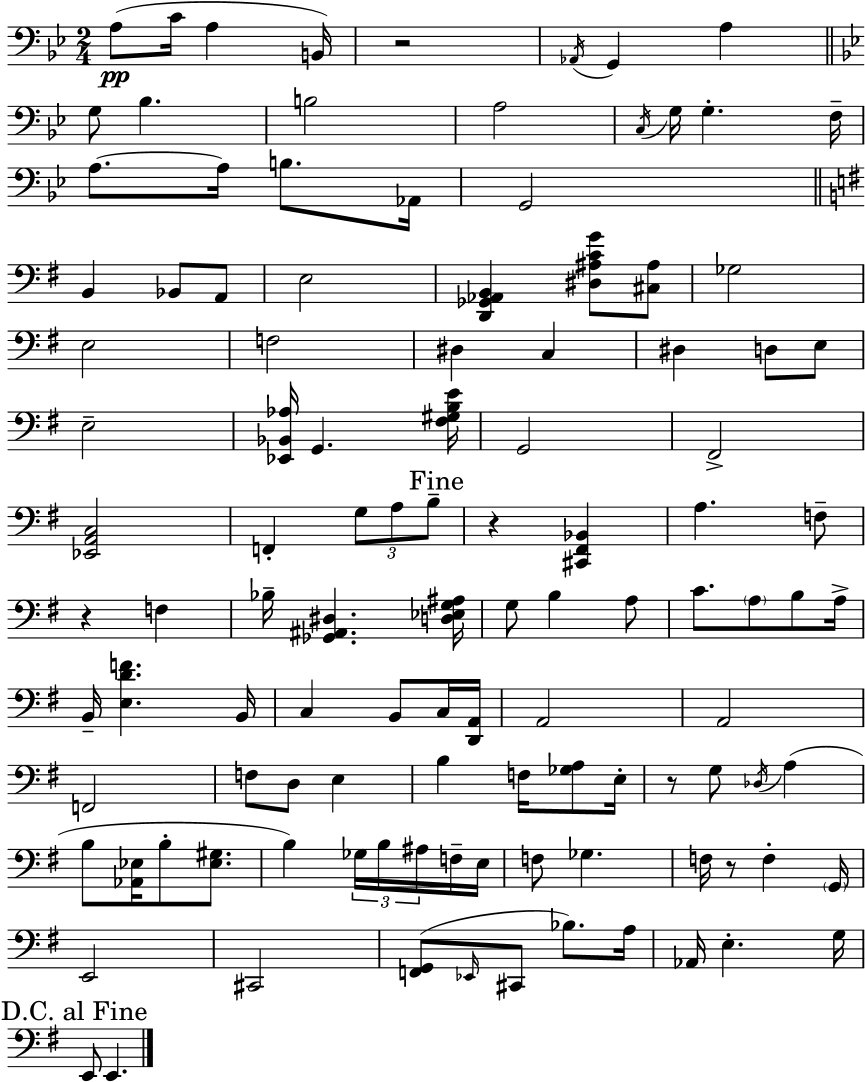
X:1
T:
M:2/4
L:1/8
K:Bb clef=bass
(!pp!A, C/2 A,2 =B,,/2) | z4 | {/_A,,/2} G,,2 =A,2 ||
K:Bb clef=bass
G, B,3 | =B,4 | A,4 | {/C,/2} G,/2 .G,3 !tenuto!F,/2 |
A,3/2- A,/2 =B,3/2 _A,,/2 | G,,4 ||
K:G clef=bass
B,,2 _B,, A,, | E,4 | [D,,_G,,_A,,B,,]2 [^D,^A,C=G] [^C,^A,] | _G,4 |
E,4 | =F,4 | ^D,2 C,2 | ^D,2 =D, E, |
!tenuto!E,4 | [_E,,_B,,_A,]/2 G,,3 [F,^G,=B,=E]/2 | G,,4 | !accent!F,,4 |
[_E,,A,,C,]4 | .=F,,2 (3G, A, !tenuto!B, "^Fine"| z2 [^C,,F,,_B,,]2 | A,3 !tenuto!=F, |
z2 =F,2 | !tenuto!_B,/2 [_G,,^A,,^D,]3 [=D,_E,=G,^A,]/2 | G, B,2 A, | C3/2 A, B, !accent!A,/2 |
!tenuto!B,,/2 [E,D=F]3 B,,/2 | C,2 B,, C,/2 [D,,A,,]/2 | A,,4 | A,,4 |
=F,,4 | =F, D, E,2 | B,2 =F,/2 [_G,A,] .E,/2 | z G, {/_D,/2} (A,2 |
B, [_A,,_E,]/2 .B, [_E,^G,]3/2 | B,2) (3_G,/2 B,/2 ^A,/2 !tenuto!=F,/2 E,/2 | =F, _G,3 | =F,/2 z .=F,2 G,,/2 |
E,,4 | ^C,,4 | ([=F,,G,,] {_E,,/2} ^C,, _B,3/2) A,/2 | _A,,/2 .E,3 G,/2 |
E,, E,,3 "^D.C. al Fine"|]